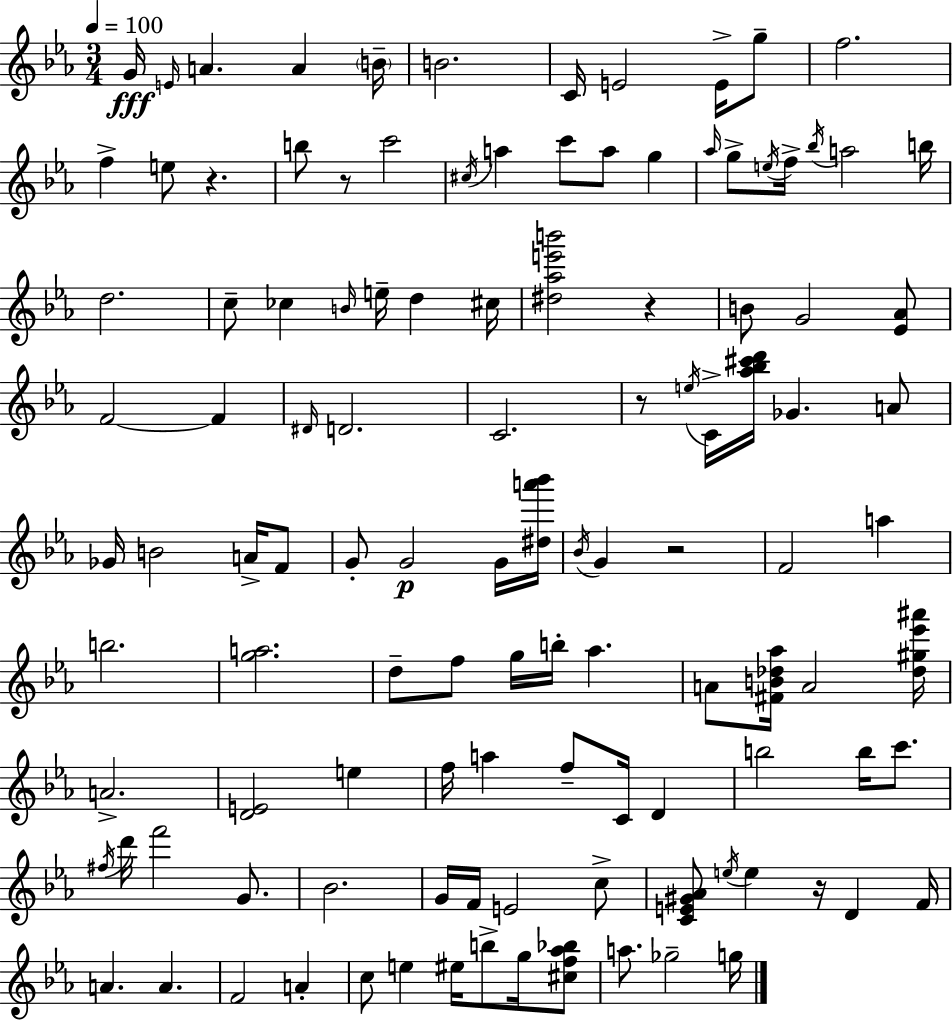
X:1
T:
M:3/4
L:1/8
Q:1/4=100
K:Cm
!fff!G/2 {=E/2} =A3 =A2 !tenuto!=B/2 | =B6 | C/2 =E4 !accent!=E/2 !tenuto!g | f6 |
!accent!f2 =e z3 | =b z c'4 | {/^c/2} =a2 =c' =a g2 | {a/2} !accent!g {/=e/2} !accent!f/2 {/b/2} =a4 =b/2 |
d6 | !tenuto!c _c2 {=B/2} !tenuto!=e/2 d2 ^c/2 | [^da=e'=b']4 z2 | =B G4 [EA] |
F4- F2 | {^D/2} =D6 | C6 | z {/=e/2} !accent!C/2 [ab^c'd']/2 _G3 =A |
_G/2 =B4 !accent!=A/2 F | .G !p!G4 G/2 [^d=a'b']/2 | {/B/2} G2 z4 | F4 =a2 |
=b6 | [g=a]6 | !tenuto!d f g/2 .=b/2 a3 | =A [^F=B_d_a]/2 =A4 [_d^ge'^a']/2 |
!accent!=A6 | [D=E]4 =e2 | f/2 =a2 !tenuto!f C/2 D2 | =b4 =b/2 c'3/2 |
{/^f/2} d'/2 =f'4 G3/2 | B6 | G/2 F/2 =E4 !accent!c | [C=E^GA] {/=e/2} =e2 z/2 D2 F/2 |
=A3 =A3 | F4 .=A2 | c =e2 ^e/2 !accent!=b g/2 [^cfa_b] | =a3/2 !tenuto!_g4 =g/2 |]